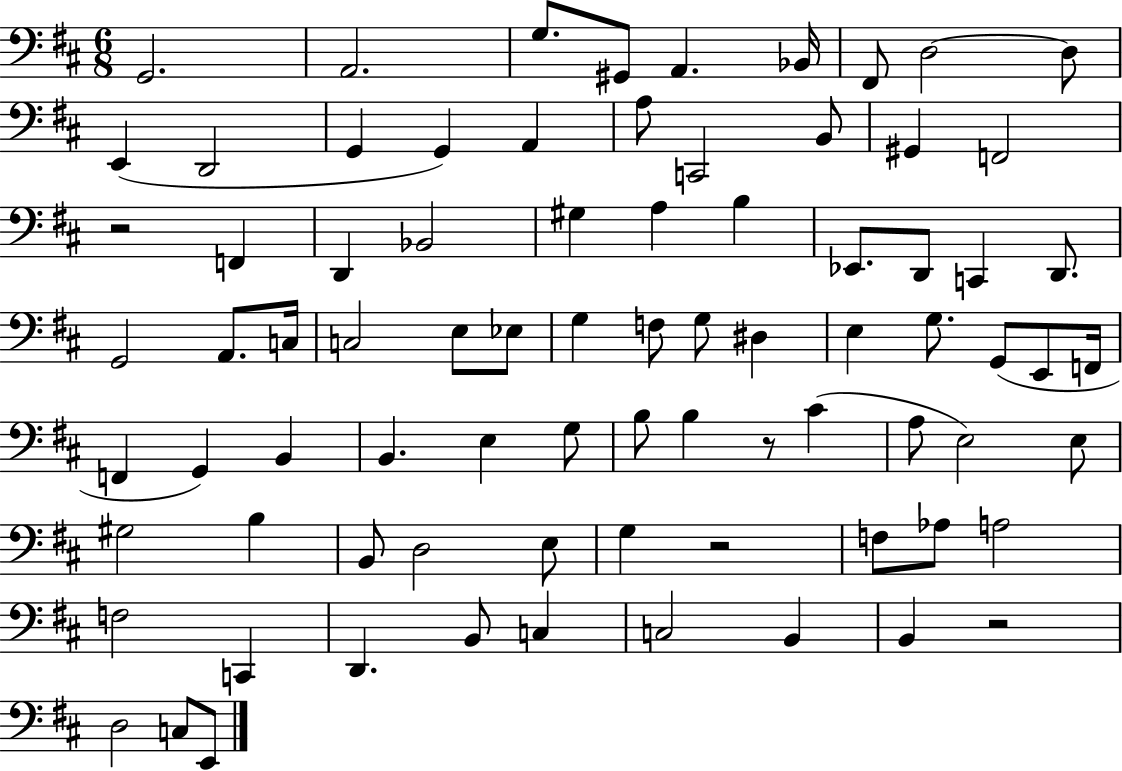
X:1
T:
M:6/8
L:1/8
K:D clef=bass
G,,6 | A,,6 | G,3/2 ^G,, A,,3 _B,,/2 | F,, D,4- D, |
(E,,2 D,,4 | G,,2 G,,2) A,,2 | A, =C,,4 B,, | ^G,,2 =F,,4 |
z4 =F,,2 | D,,2 _B,,4 | ^G,2 A,2 B,2 | _E,,3/2 D,, =C,,2 D,,3/2 |
G,,4 A,,3/2 =C,/2 | =C,4 E, _E, | G,2 =F, G, ^D,2 | E,2 G,3/2 (G,, E,, =F,,/2 |
=F,,2 G,,2) B,,2 | B,,3 E,2 G, | B, B,2 z (C2 | A, E,4) E, |
^G,4 B,2 | B,, D,4 E, | G,2 z4 | =F, _A, =A,4 |
=F,4 =C,,2 | D,,3 B,, =C,2 | =C,4 B,,2 | B,,2 z4 |
D,4 =C, E,, |]